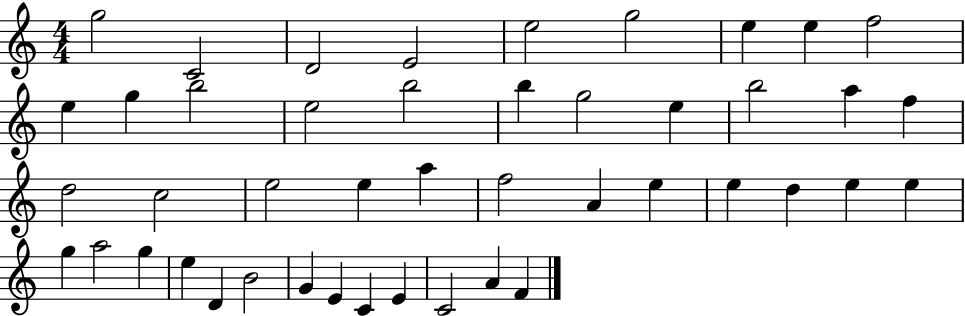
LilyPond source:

{
  \clef treble
  \numericTimeSignature
  \time 4/4
  \key c \major
  g''2 c'2 | d'2 e'2 | e''2 g''2 | e''4 e''4 f''2 | \break e''4 g''4 b''2 | e''2 b''2 | b''4 g''2 e''4 | b''2 a''4 f''4 | \break d''2 c''2 | e''2 e''4 a''4 | f''2 a'4 e''4 | e''4 d''4 e''4 e''4 | \break g''4 a''2 g''4 | e''4 d'4 b'2 | g'4 e'4 c'4 e'4 | c'2 a'4 f'4 | \break \bar "|."
}